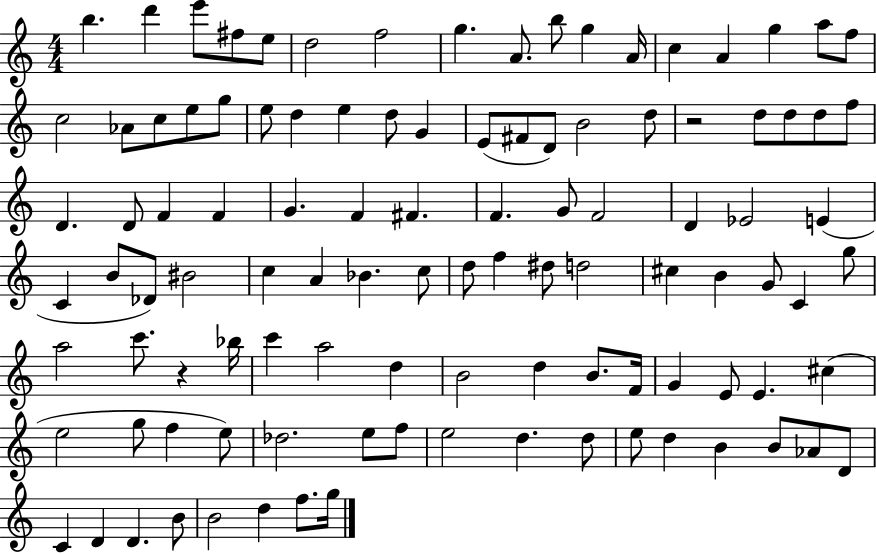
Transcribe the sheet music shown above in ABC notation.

X:1
T:
M:4/4
L:1/8
K:C
b3 d'2 e' ^f e | d4 f4 | g3 A3/2 b g2 A/2 | c2 A2 g2 a f |
c4 _A c e g | e d2 e2 d G2 | (E ^F D) B4 d | z4 d d d f |
D3 D F2 F2 | G3 F2 ^F3 | F3 G F4 | D2 _E4 (=E2 |
C2 B _D) ^B4 | c2 A2 _B3 c | d f2 ^d =d4 | ^c2 B2 G =C2 g |
a4 c'3/2 z2 _b/2 | c'2 a4 d2 | B4 d2 B3/2 F/2 | G2 E E3 (^c2 |
e4 g f2 e) | _d6 e f | e4 d3 d | e d2 B2 B _A D |
C2 D2 D3 B | B4 d2 f3/2 g/2 |]